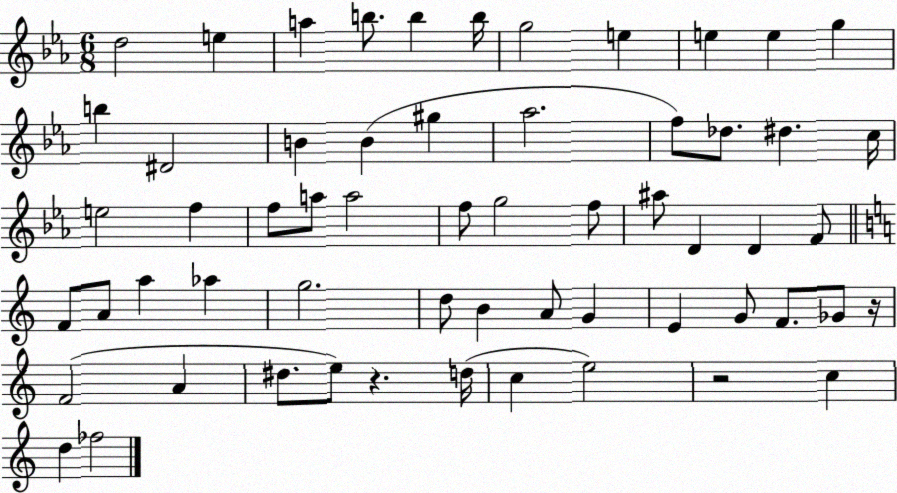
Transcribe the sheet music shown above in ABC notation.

X:1
T:
M:6/8
L:1/8
K:Eb
d4 =e2 | =a2 =b3/2 =b2 =b/2 | g4 =e2 | =e2 =e2 g2 |
=b2 ^D4 | =B2 (=B2 ^g2 | a6 | f) _d3/2 ^d3 c/2 |
=e4 f2 | f =a =a4 | f g4 f | ^a D2 D2 F ||
K:C
F A a2 _a2 | g6 | d B2 A G2 | E2 G F3/2 _G z/2 |
(F4 A2 | ^d3/2 e) z3 (=d/2 | c2 e4) | z4 c2 |
d2 _f4 |]